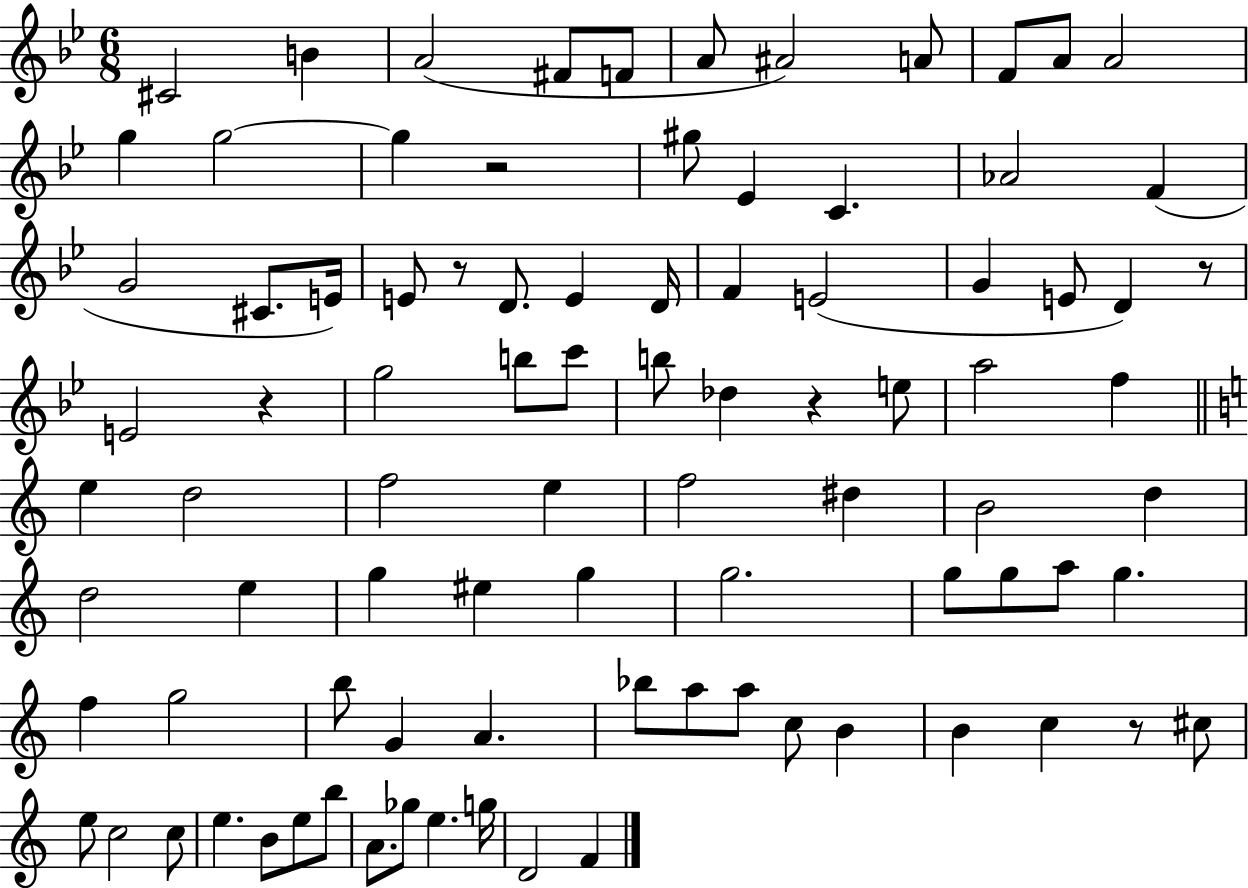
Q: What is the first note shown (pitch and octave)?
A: C#4